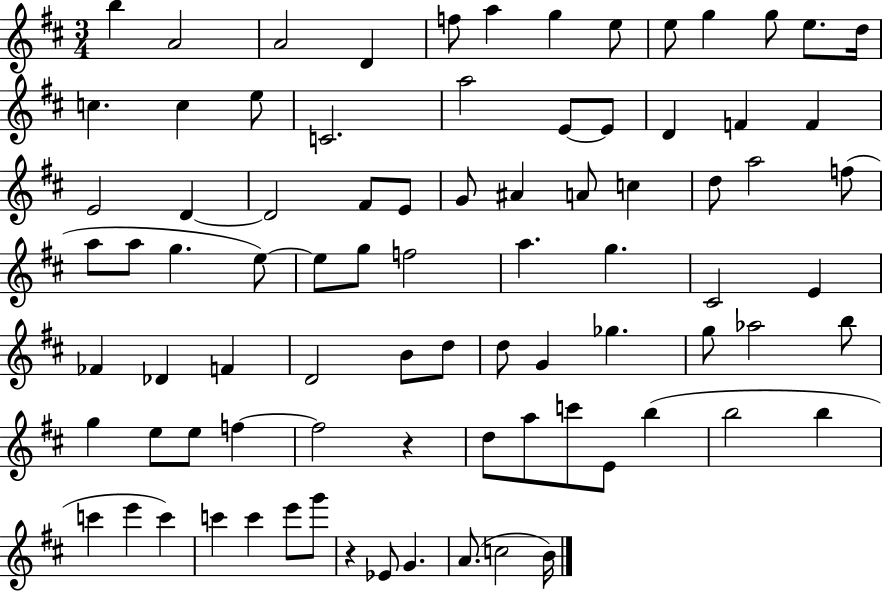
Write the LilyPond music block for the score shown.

{
  \clef treble
  \numericTimeSignature
  \time 3/4
  \key d \major
  b''4 a'2 | a'2 d'4 | f''8 a''4 g''4 e''8 | e''8 g''4 g''8 e''8. d''16 | \break c''4. c''4 e''8 | c'2. | a''2 e'8~ e'8 | d'4 f'4 f'4 | \break e'2 d'4~ | d'2 fis'8 e'8 | g'8 ais'4 a'8 c''4 | d''8 a''2 f''8( | \break a''8 a''8 g''4. e''8~) | e''8 g''8 f''2 | a''4. g''4. | cis'2 e'4 | \break fes'4 des'4 f'4 | d'2 b'8 d''8 | d''8 g'4 ges''4. | g''8 aes''2 b''8 | \break g''4 e''8 e''8 f''4~ | f''2 r4 | d''8 a''8 c'''8 e'8 b''4( | b''2 b''4 | \break c'''4 e'''4 c'''4) | c'''4 c'''4 e'''8 g'''8 | r4 ees'8 g'4. | a'8.( c''2 b'16) | \break \bar "|."
}